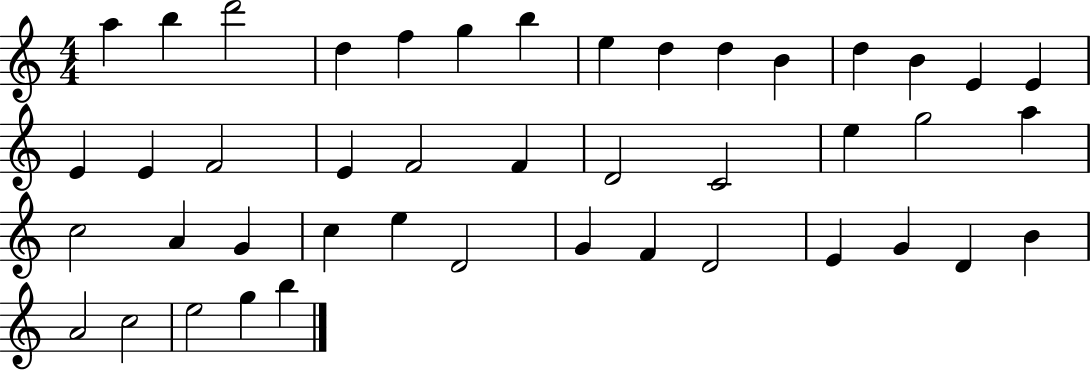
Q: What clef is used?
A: treble